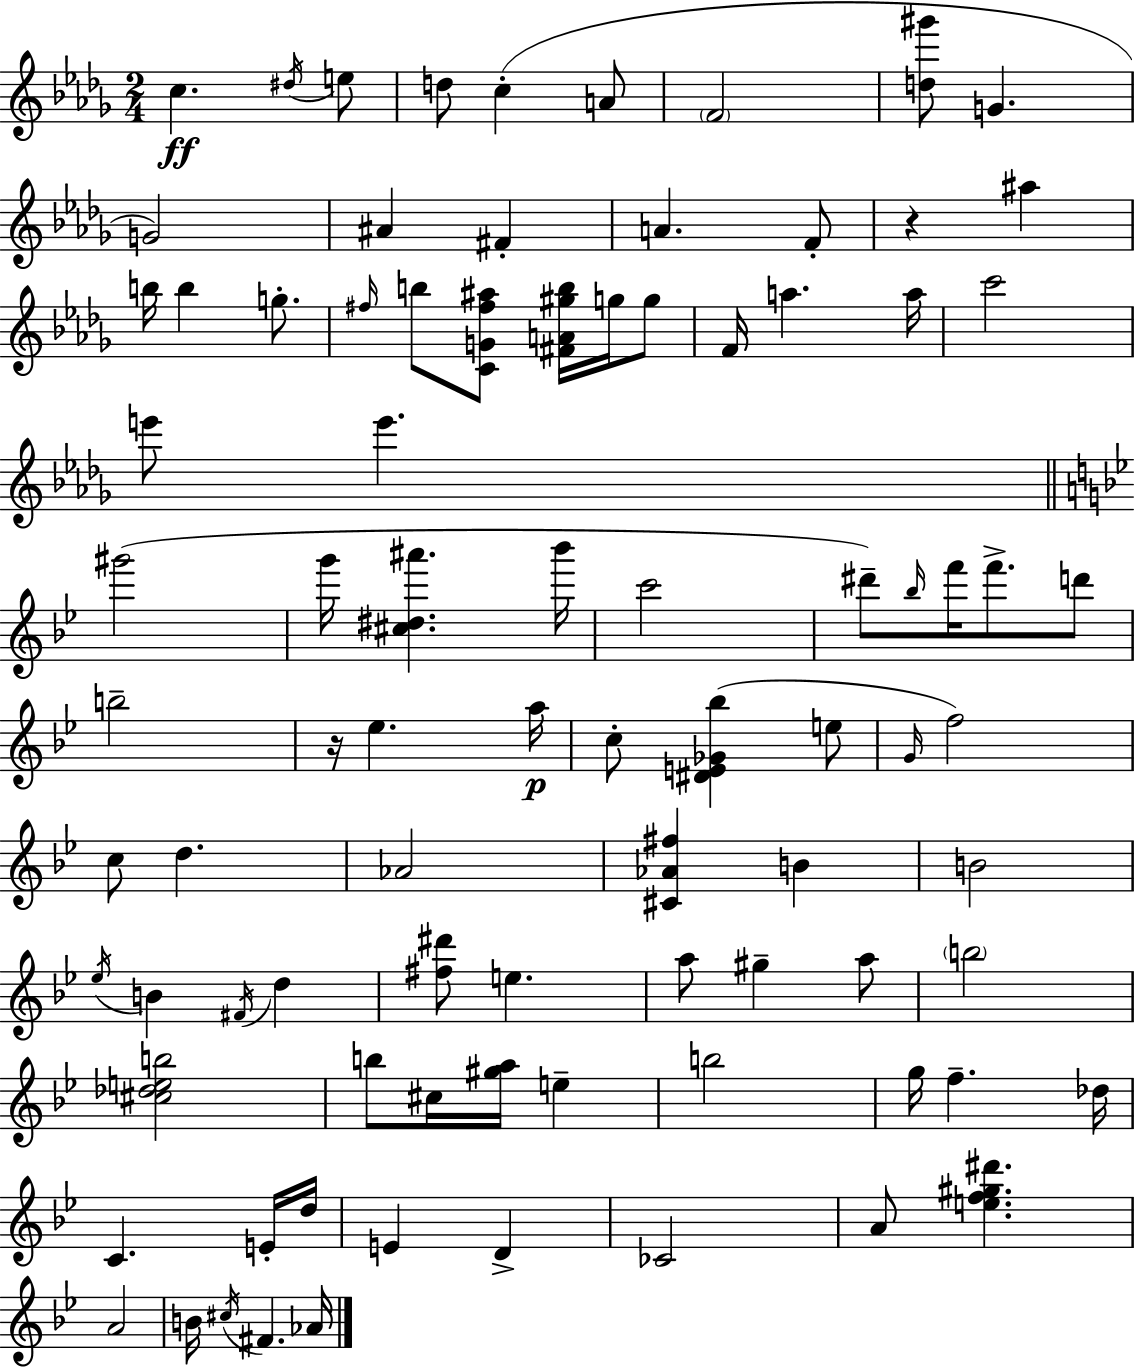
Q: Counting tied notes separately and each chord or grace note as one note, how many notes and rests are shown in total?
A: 88